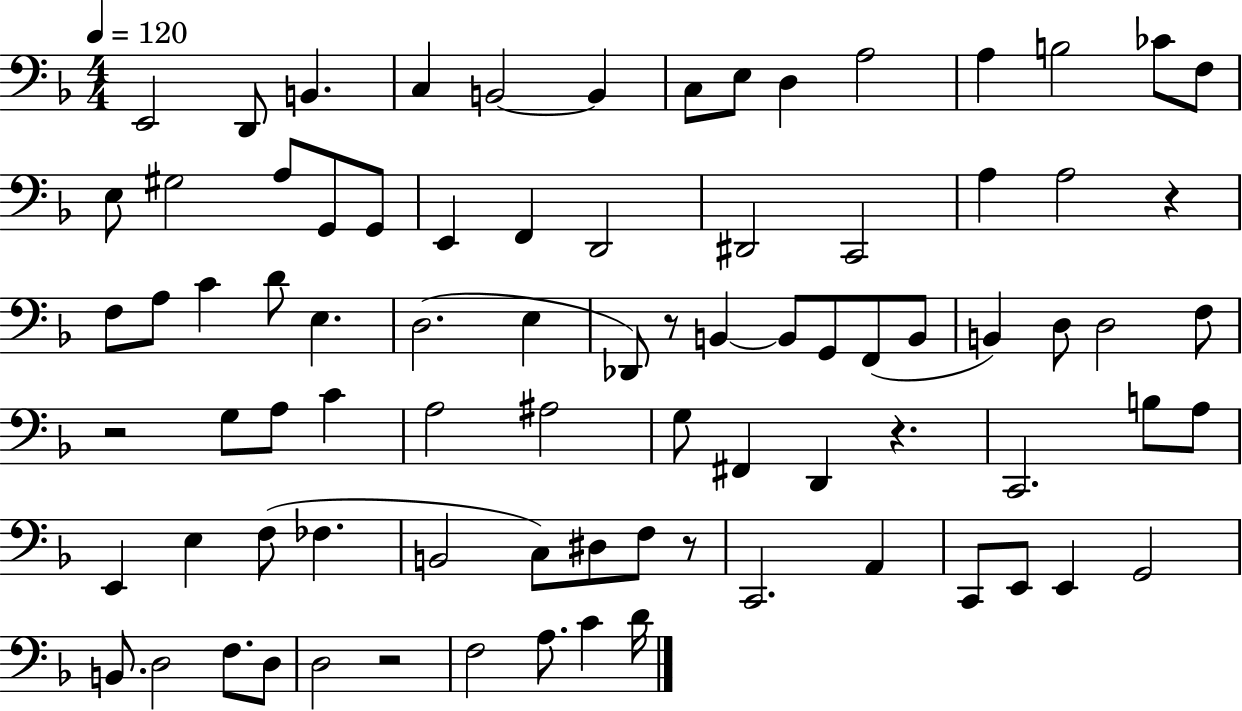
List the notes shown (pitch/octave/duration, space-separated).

E2/h D2/e B2/q. C3/q B2/h B2/q C3/e E3/e D3/q A3/h A3/q B3/h Cb4/e F3/e E3/e G#3/h A3/e G2/e G2/e E2/q F2/q D2/h D#2/h C2/h A3/q A3/h R/q F3/e A3/e C4/q D4/e E3/q. D3/h. E3/q Db2/e R/e B2/q B2/e G2/e F2/e B2/e B2/q D3/e D3/h F3/e R/h G3/e A3/e C4/q A3/h A#3/h G3/e F#2/q D2/q R/q. C2/h. B3/e A3/e E2/q E3/q F3/e Fb3/q. B2/h C3/e D#3/e F3/e R/e C2/h. A2/q C2/e E2/e E2/q G2/h B2/e. D3/h F3/e. D3/e D3/h R/h F3/h A3/e. C4/q D4/s